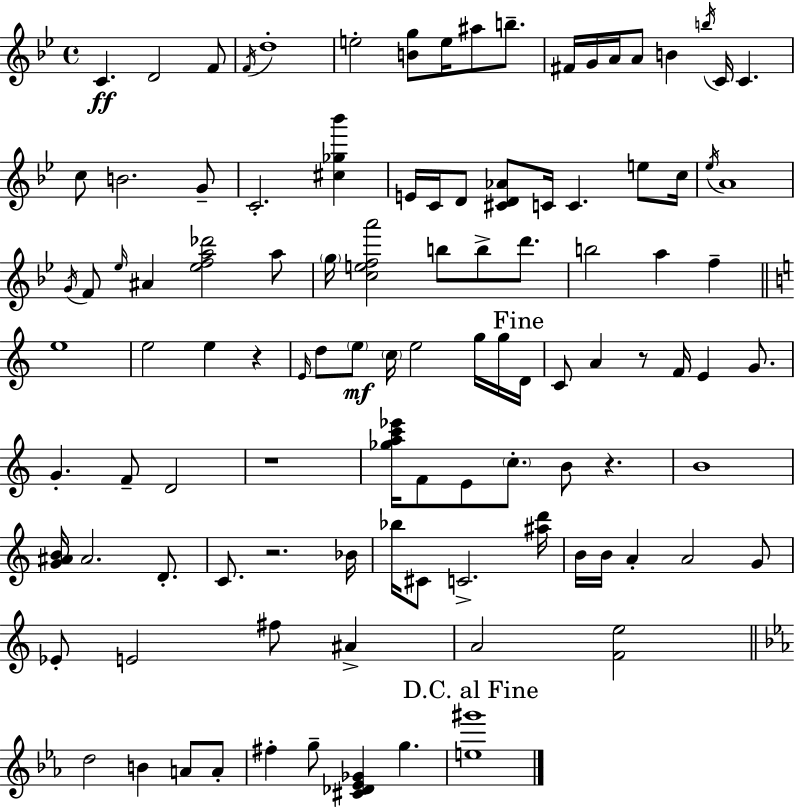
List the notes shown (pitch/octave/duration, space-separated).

C4/q. D4/h F4/e {F4/s} D5/w E5/h [B4,G5]/e E5/s A#5/e B5/e. F#4/s G4/s A4/s A4/e B4/q {B5/s} C4/s C4/q. C5/e B4/h. G4/e C4/h. [C#5,Gb5,Bb6]/q E4/s C4/s D4/e [C#4,D4,Ab4]/e C4/s C4/q. E5/e C5/s {Eb5/s} A4/w {G4/s} F4/e {Eb5/s} A#4/q [Eb5,F5,A5,Db6]/h A5/e G5/s [C5,E5,F5,A6]/h B5/e B5/e D6/e. B5/h A5/q F5/q E5/w E5/h E5/q R/q {E4/s} D5/e E5/e C5/s E5/h G5/s G5/s D4/s C4/e A4/q R/e F4/s E4/q G4/e. G4/q. F4/e D4/h R/w [Gb5,A5,C6,Eb6]/s F4/e E4/e C5/e. B4/e R/q. B4/w [G4,A#4,B4]/s A#4/h. D4/e. C4/e. R/h. Bb4/s Bb5/s C#4/e C4/h. [A#5,D6]/s B4/s B4/s A4/q A4/h G4/e Eb4/e E4/h F#5/e A#4/q A4/h [F4,E5]/h D5/h B4/q A4/e A4/e F#5/q G5/e [C#4,Db4,Eb4,Gb4]/q G5/q. [E5,G#6]/w